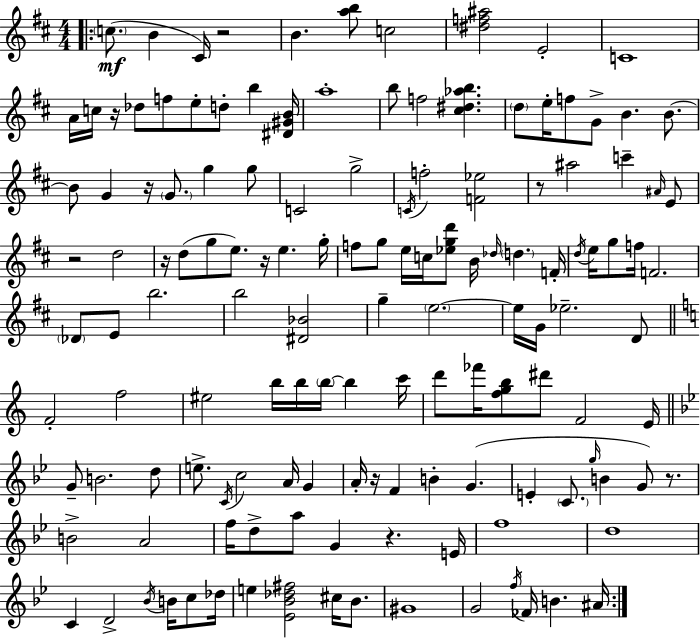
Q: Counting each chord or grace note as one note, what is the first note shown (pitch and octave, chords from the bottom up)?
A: C5